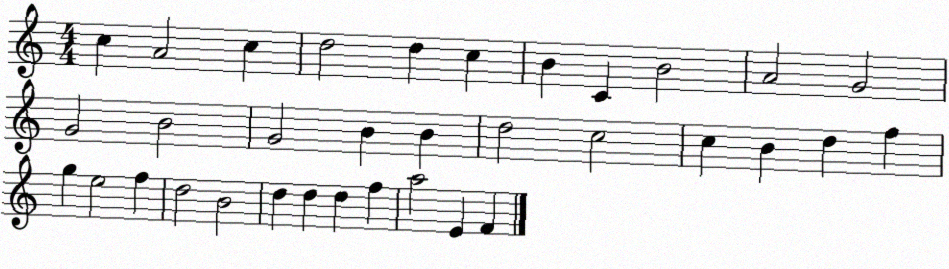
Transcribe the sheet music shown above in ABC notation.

X:1
T:
M:4/4
L:1/8
K:C
c2 A4 c2 | d4 d2 c2 | B2 C2 B4 | A4 G4 |
G4 B4 | G4 B2 B2 | d4 c4 | c2 B2 d2 f2 |
g2 e4 f2 | d4 B4 | d2 d2 d2 f2 | a4 E2 F2 |]